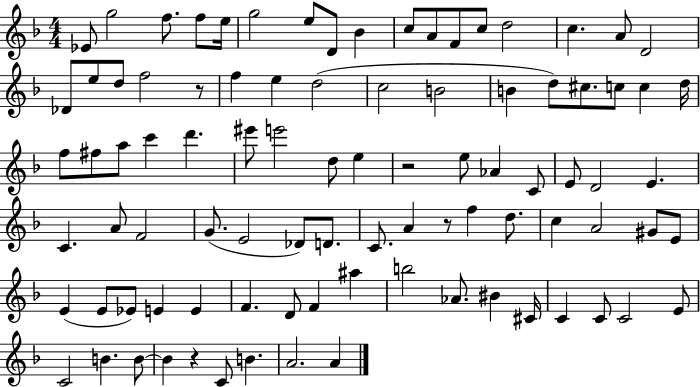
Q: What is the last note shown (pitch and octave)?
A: A4